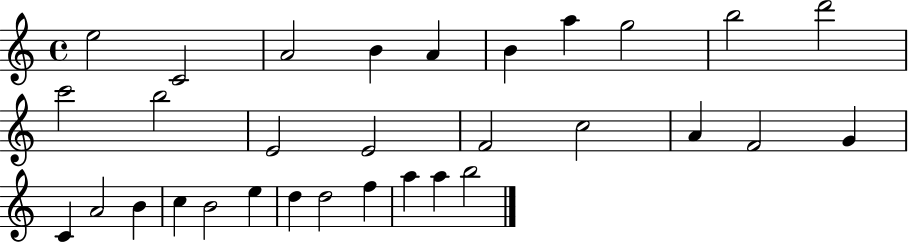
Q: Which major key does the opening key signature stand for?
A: C major